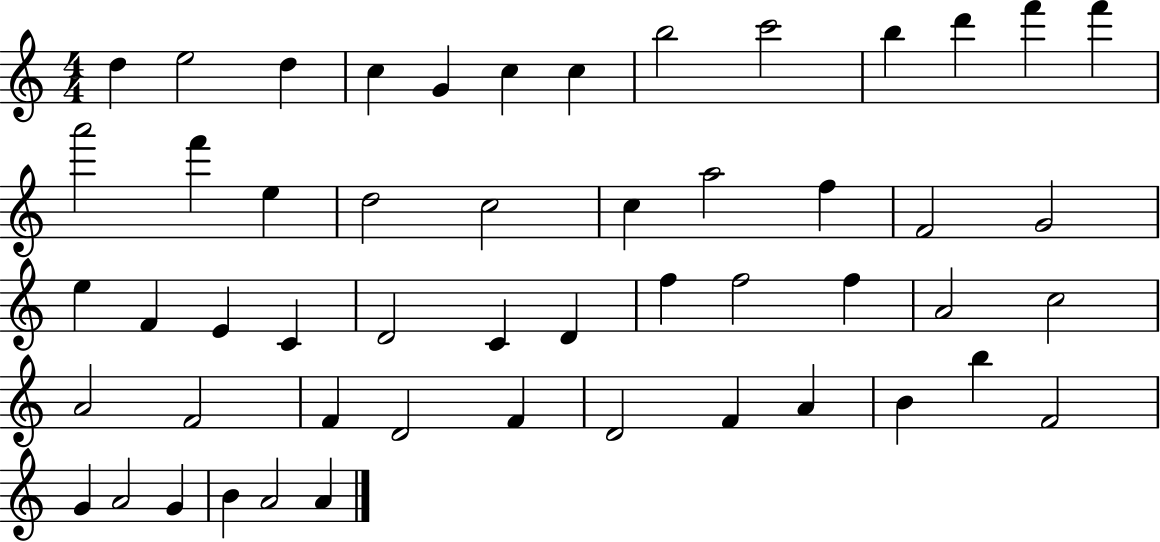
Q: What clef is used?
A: treble